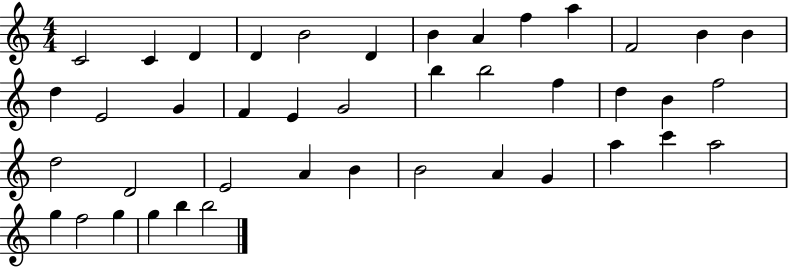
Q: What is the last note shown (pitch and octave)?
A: B5